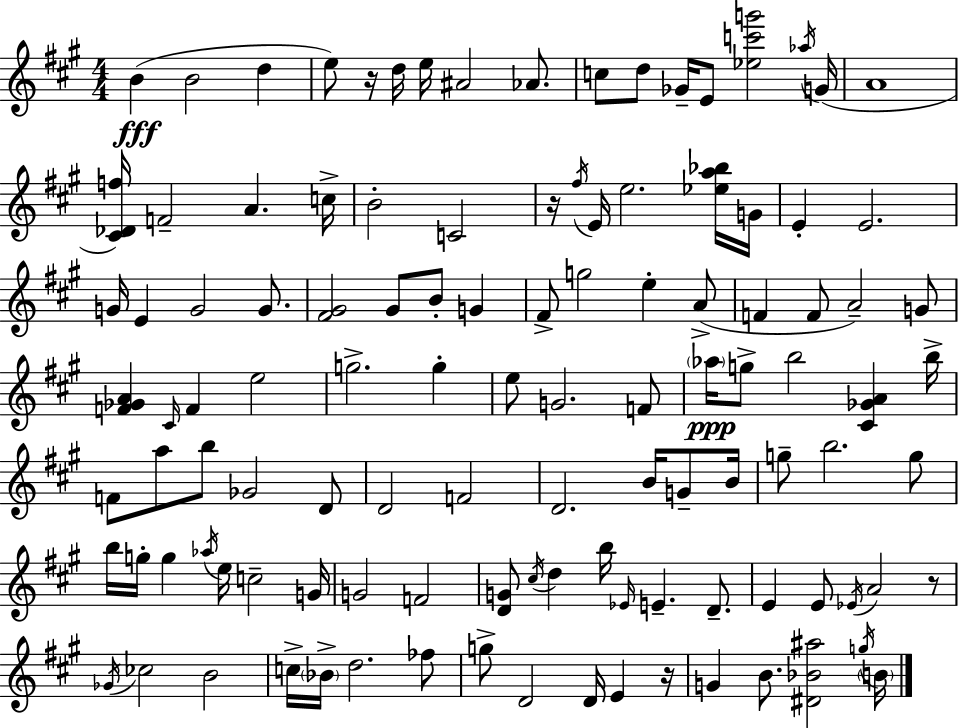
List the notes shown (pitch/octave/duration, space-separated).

B4/q B4/h D5/q E5/e R/s D5/s E5/s A#4/h Ab4/e. C5/e D5/e Gb4/s E4/e [Eb5,C6,G6]/h {Ab5/s} G4/s A4/w [C#4,Db4,F5]/s F4/h A4/q. C5/s B4/h C4/h R/s {F#5/s} E4/s E5/h. [Eb5,A5,Bb5]/s G4/s E4/q E4/h. G4/s E4/q G4/h G4/e. [F#4,G#4]/h G#4/e B4/e G4/q F#4/e G5/h E5/q A4/e F4/q F4/e A4/h G4/e [F4,Gb4,A4]/q {C#4/s} F4/q E5/h G5/h. G5/q E5/e G4/h. F4/e Ab5/s G5/e B5/h [C#4,Gb4,A4]/q B5/s F4/e A5/e B5/e Gb4/h D4/e D4/h F4/h D4/h. B4/s G4/e B4/s G5/e B5/h. G5/e B5/s G5/s G5/q {Ab5/s} E5/s C5/h G4/s G4/h F4/h [D4,G4]/e {C#5/s} D5/q B5/s {Eb4/s} E4/q. D4/e. E4/q E4/e {Eb4/s} A4/h R/e {Gb4/s} Cb5/h B4/h C5/s Bb4/s D5/h. Fb5/e G5/e D4/h D4/s E4/q R/s G4/q B4/e. [D#4,Bb4,A#5]/h {G5/s} B4/s